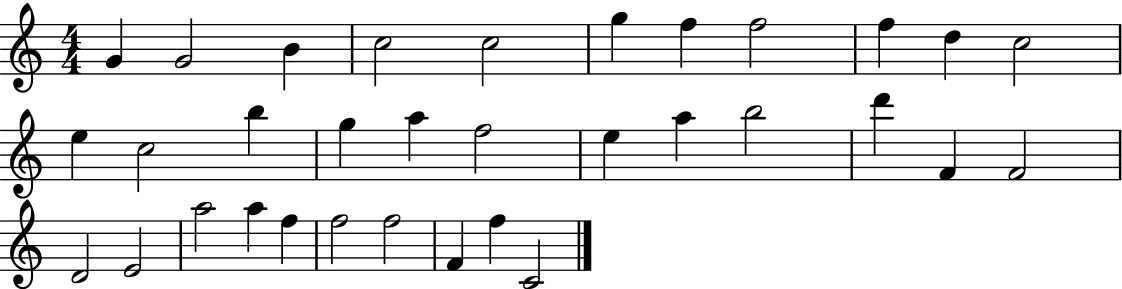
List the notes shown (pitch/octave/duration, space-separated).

G4/q G4/h B4/q C5/h C5/h G5/q F5/q F5/h F5/q D5/q C5/h E5/q C5/h B5/q G5/q A5/q F5/h E5/q A5/q B5/h D6/q F4/q F4/h D4/h E4/h A5/h A5/q F5/q F5/h F5/h F4/q F5/q C4/h